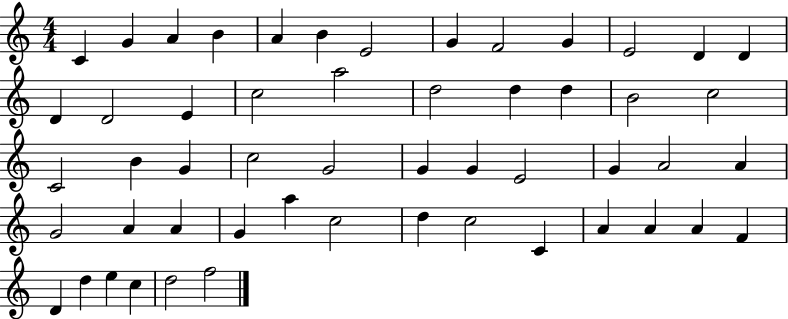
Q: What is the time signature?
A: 4/4